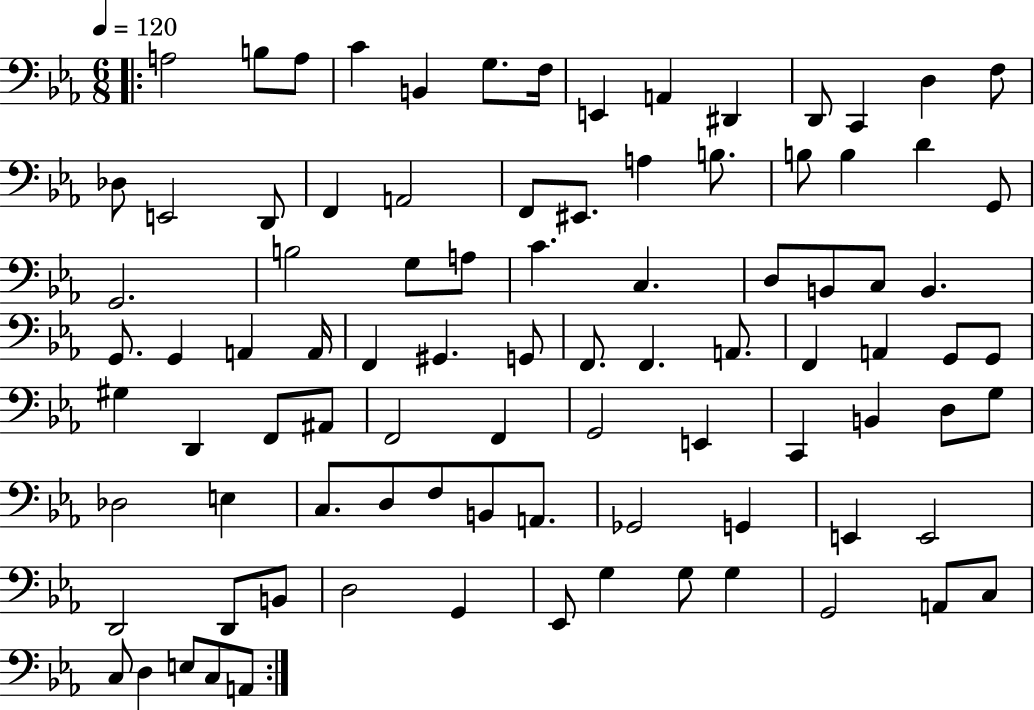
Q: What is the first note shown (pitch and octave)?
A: A3